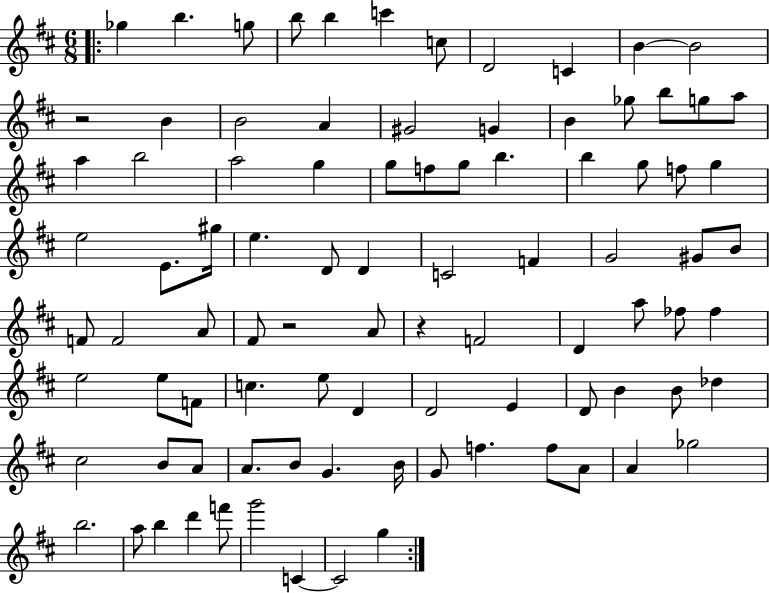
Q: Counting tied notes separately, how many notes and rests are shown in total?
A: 91